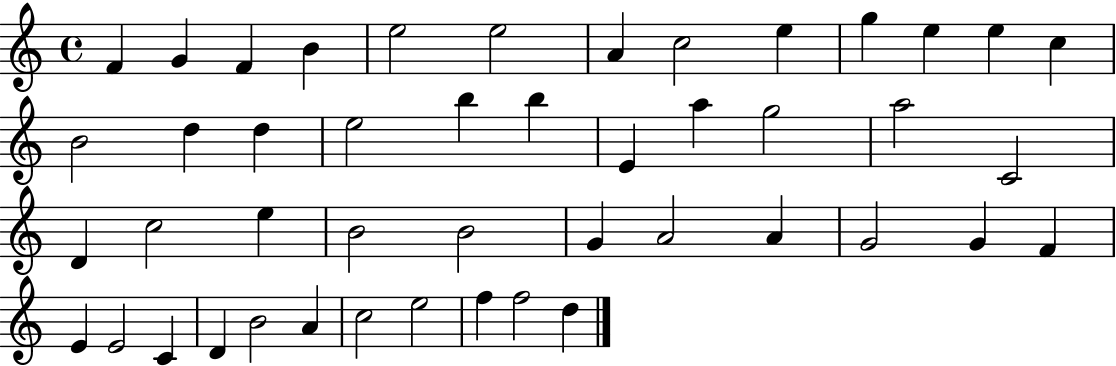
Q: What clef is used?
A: treble